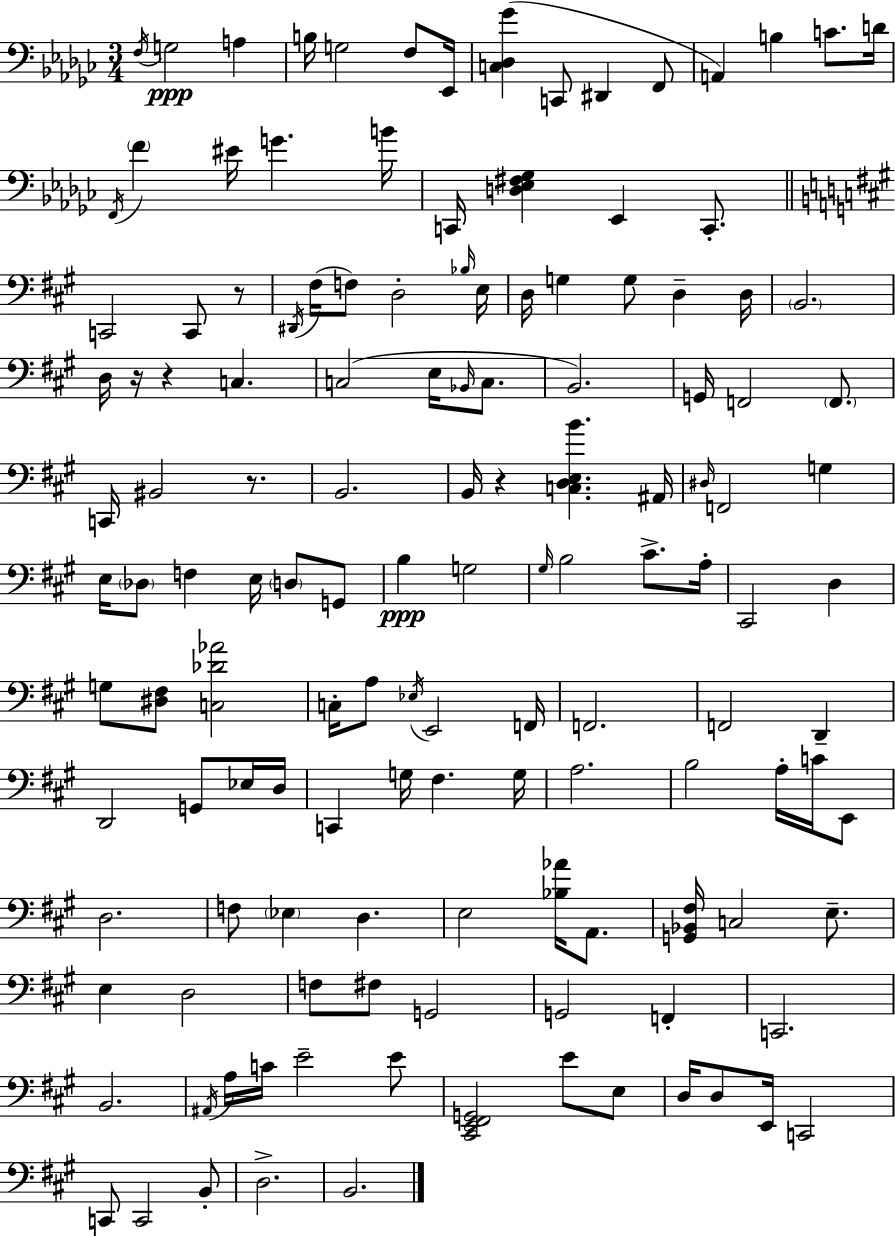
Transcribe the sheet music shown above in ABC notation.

X:1
T:
M:3/4
L:1/8
K:Ebm clef=bass
{/F,/2} !ppp!=G,4 =A,2 | =B,/2 =G,4 F, E,,/2 | ([=C,D,G]2 =C,, ^D,,2 F,, | =A,,2) =B,2 =C3/2 =D/2 |
{/F,,/2} F2 ^E/2 =G3 =B/2 | =C,,/2 [=D,E,^F,G,]2 E,,2 .=C,,3/2 ||
K:A clef=bass
=C,,4 =C,, z | {/^D,,/2} (F,/2 =F,) .=D,4 {_B,/2} E,/2 | D,/2 =G,2 =G, !tenuto!D,2 D,/2 | B,,6 |
D,/2 z/2 z2 =C,3 | (=C,4 E,/2 {_B,,/2} =C,3/2 | B,,6) | =G,,/2 =F,,4 =F,,3/2 |
=C,,/2 ^B,,4 z3/2 | B,,6 | B,,/2 z2 [=C,D,E,B]3 ^A,,/2 | {^D,/2} =F,,4 =G,2 |
E,/2 _D, =F,2 E,/2 =D, =G,, | !ppp!B,2 =G,4 | {G,/2} B,4 !accent!C3/2 .A,/2 | C,,4 D,2 |
=G, [^D,F,] [=C,_D_A]4 | .=C,/2 A, {/_E,/2} =E,,4 =F,,/2 | =F,,6 | =F,,4 !tenuto!D,,2 |
D,,4 =G,, _E,/2 D,/2 | =C,,2 =G,/2 F,3 =G,/2 | A,6 | B,4 .A,/2 =C/2 E,, |
D,6 | =F, _E,2 D,3 | E,4 [_B,_A]/2 =A,,3/2 | [=G,,_B,,F,]/2 =C,4 !tenuto!E,3/2 |
E,2 D,4 | =F, ^F, =G,,4 | =G,,4 .=F,,2 | =C,,6 |
B,,6 | {/^A,,/2} =A,/2 =C/2 !tenuto!E4 E | [C,,E,,F,,=G,,]4 E E, | D,/2 D, E,,/2 =C,,4 |
=C,, =C,,4 .B,, | !accent!D,6 | B,,6 |]